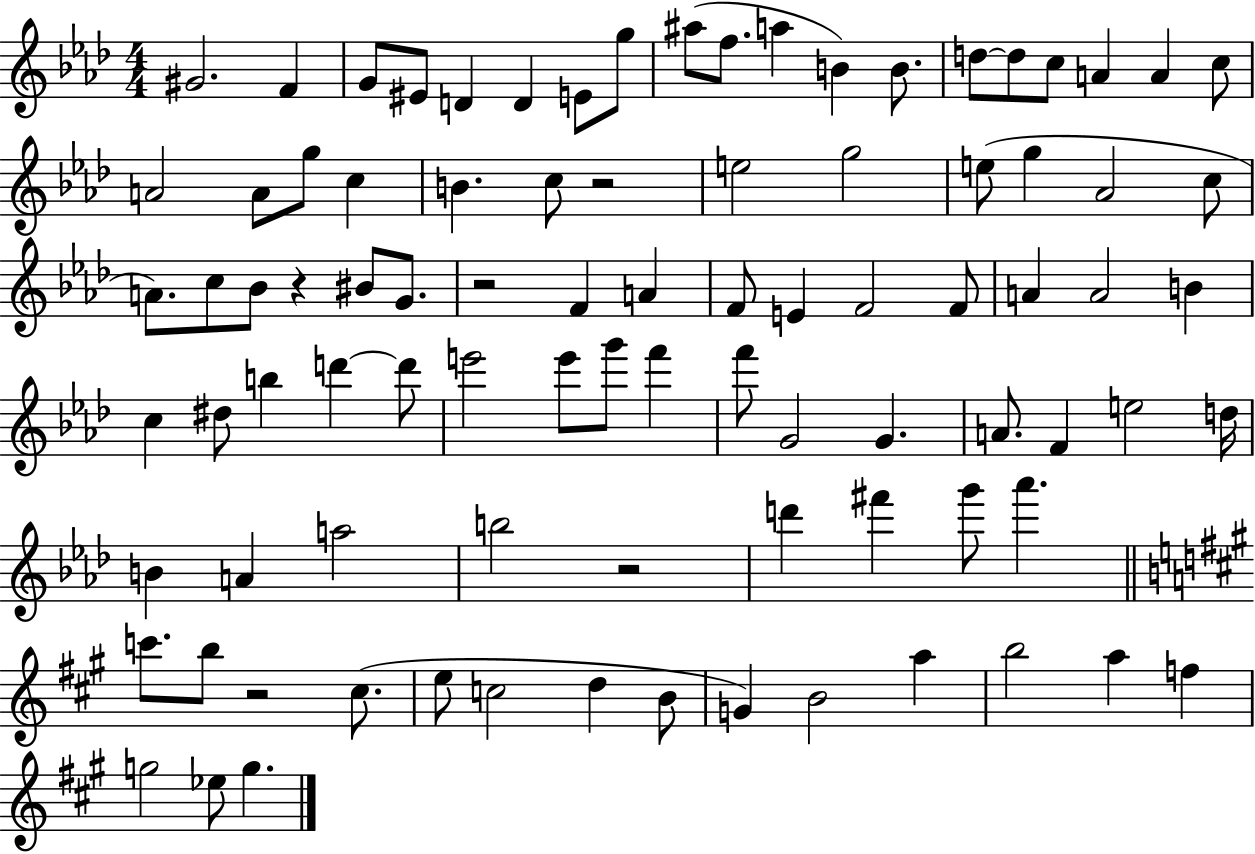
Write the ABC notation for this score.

X:1
T:
M:4/4
L:1/8
K:Ab
^G6 F2 | G ^E =D2 =D2 =E g | (^a f3/2 =a2 =B2) =B3/2 | =d- =d c =A2 =A2 c |
=A4 =A g c2 | =B3 c z4 | =e4 g4 | (=e g2 A4 c |
=A3/2) c B z2 ^B G3/2 | z4 F2 =A2 | F =E2 F4 F | =A2 =A4 =B2 |
c2 ^d =b2 =d'2- =d' | =e'4 =e' g' f'2 | f' G4 G3 | =A3/2 F2 =e4 =d/2 |
=B2 =A2 =a4 | =b4 z4 | =d'2 ^f'2 g' a'3 ||
K:A
=c'3/2 b z4 (^c3/2 | e =c4 d2 B | =G2) B4 a2 | b4 a2 =f2 |
=g4 _e =g3 |]